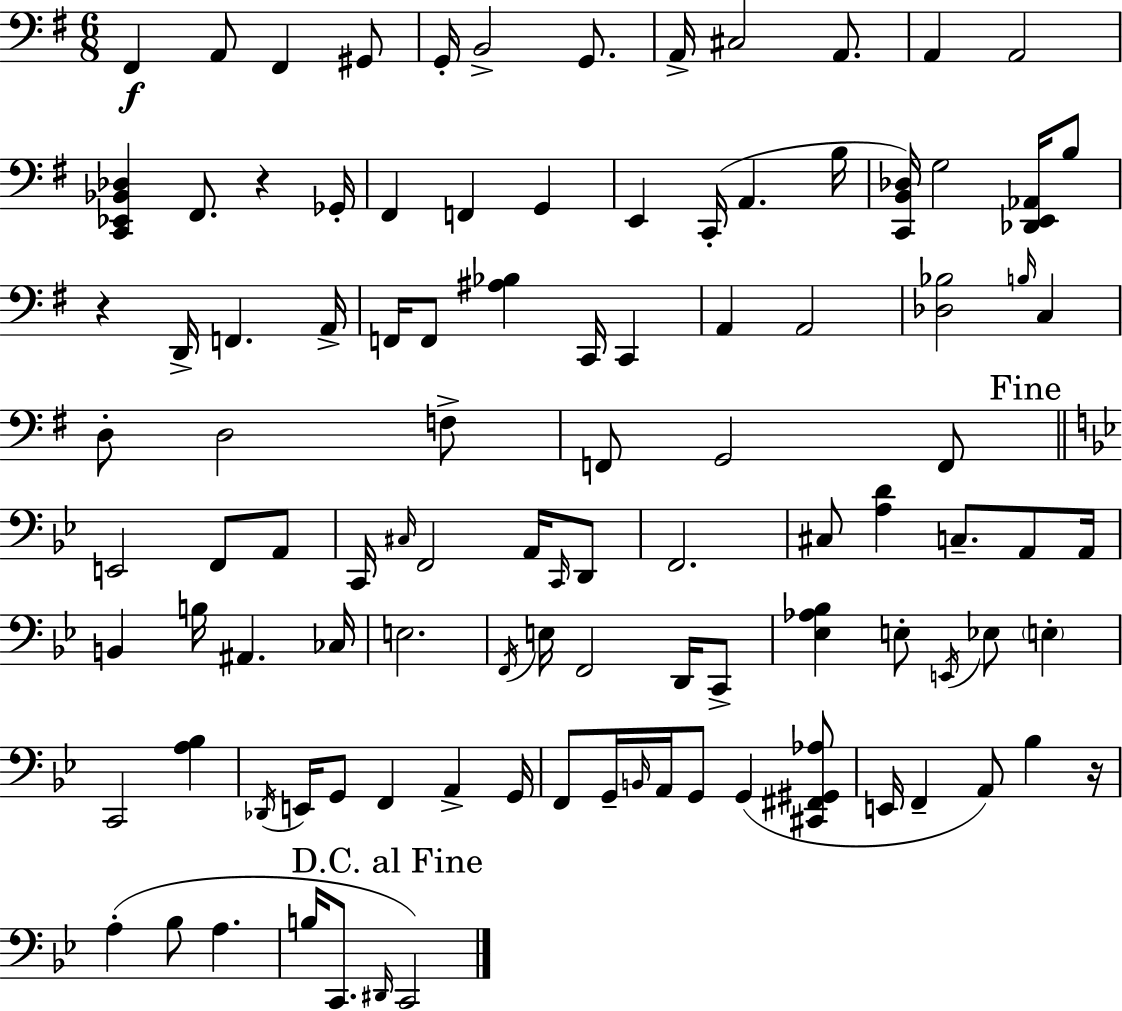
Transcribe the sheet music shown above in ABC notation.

X:1
T:
M:6/8
L:1/8
K:G clef=bass
!f!F,,2 A,, F,,2 ^G,, | .G,,/2 !accent!B,,4 G,,3/2 | !accent!A,,/2 ^C,4 A,,3/2 | A,,2 A,,4 |
[C,,_E,,_B,,_D,]2 F,,3/2 z2 ._G,,/2 | F,,2 =F,,2 G,,2 | E,,2 (.C,,/2 A,,3 B,/2 | [C,,B,,_D,]/2) G,4 [_D,,E,,_A,,]/2 B, |
z2 !accent!D,,/2 =F,,3 !accent!A,,/2 | =F,,/2 =F,, [^A,_B,]2 C,,/2 C,,2 | A,,2 A,,4 | [_D,_B,]4 {=B,/2} C,2 |
.D, D,4 !accent!=F, | =F,, G,,4 =F,, "^Fine"||
K:Bb clef=bass
=E,,4 F,, A,, | C,,/2 {^C,/2} F,,4 A,,/2 {=C,,/2} D,, | F,,6 | ^C, [A,D]2 !tenuto!=C,3/2 A,, A,,/2 |
=B,,2 =B,/2 ^A,,3 _C,/2 | =E,6 | {/F,,/2} =E,/2 F,,4 D,,/2 !accent!C,, | [E,_A,B,]2 .=E, {/=E,,/2} _E, .=E,2 |
C,,4 [A,B,]2 | {/_D,,/2} =E,,/2 G,, F,,2 !accent!A,,2 G,,/2 | F,, !tenuto!G,,/2 {=B,,/2} A,,/2 G,, (G,,2 [^C,,^F,,^G,,_A,] | =E,,/2 !tenuto!F,,2 A,,) B,2 z/2 |
(.A,2 B, A,3 | =B,/2 C,,3/2 {^D,,/2} C,,4) "^D.C. al Fine"|]